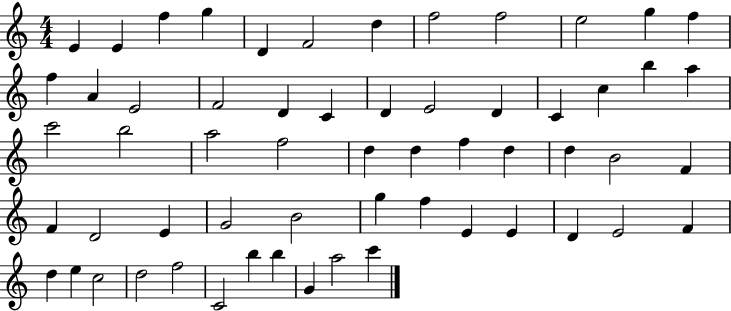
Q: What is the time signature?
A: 4/4